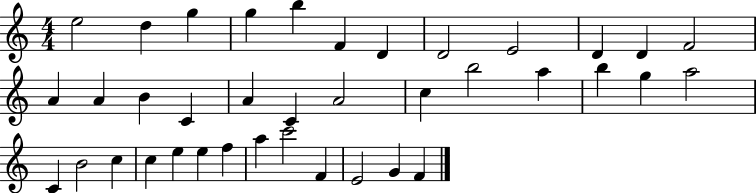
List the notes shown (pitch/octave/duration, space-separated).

E5/h D5/q G5/q G5/q B5/q F4/q D4/q D4/h E4/h D4/q D4/q F4/h A4/q A4/q B4/q C4/q A4/q C4/q A4/h C5/q B5/h A5/q B5/q G5/q A5/h C4/q B4/h C5/q C5/q E5/q E5/q F5/q A5/q C6/h F4/q E4/h G4/q F4/q